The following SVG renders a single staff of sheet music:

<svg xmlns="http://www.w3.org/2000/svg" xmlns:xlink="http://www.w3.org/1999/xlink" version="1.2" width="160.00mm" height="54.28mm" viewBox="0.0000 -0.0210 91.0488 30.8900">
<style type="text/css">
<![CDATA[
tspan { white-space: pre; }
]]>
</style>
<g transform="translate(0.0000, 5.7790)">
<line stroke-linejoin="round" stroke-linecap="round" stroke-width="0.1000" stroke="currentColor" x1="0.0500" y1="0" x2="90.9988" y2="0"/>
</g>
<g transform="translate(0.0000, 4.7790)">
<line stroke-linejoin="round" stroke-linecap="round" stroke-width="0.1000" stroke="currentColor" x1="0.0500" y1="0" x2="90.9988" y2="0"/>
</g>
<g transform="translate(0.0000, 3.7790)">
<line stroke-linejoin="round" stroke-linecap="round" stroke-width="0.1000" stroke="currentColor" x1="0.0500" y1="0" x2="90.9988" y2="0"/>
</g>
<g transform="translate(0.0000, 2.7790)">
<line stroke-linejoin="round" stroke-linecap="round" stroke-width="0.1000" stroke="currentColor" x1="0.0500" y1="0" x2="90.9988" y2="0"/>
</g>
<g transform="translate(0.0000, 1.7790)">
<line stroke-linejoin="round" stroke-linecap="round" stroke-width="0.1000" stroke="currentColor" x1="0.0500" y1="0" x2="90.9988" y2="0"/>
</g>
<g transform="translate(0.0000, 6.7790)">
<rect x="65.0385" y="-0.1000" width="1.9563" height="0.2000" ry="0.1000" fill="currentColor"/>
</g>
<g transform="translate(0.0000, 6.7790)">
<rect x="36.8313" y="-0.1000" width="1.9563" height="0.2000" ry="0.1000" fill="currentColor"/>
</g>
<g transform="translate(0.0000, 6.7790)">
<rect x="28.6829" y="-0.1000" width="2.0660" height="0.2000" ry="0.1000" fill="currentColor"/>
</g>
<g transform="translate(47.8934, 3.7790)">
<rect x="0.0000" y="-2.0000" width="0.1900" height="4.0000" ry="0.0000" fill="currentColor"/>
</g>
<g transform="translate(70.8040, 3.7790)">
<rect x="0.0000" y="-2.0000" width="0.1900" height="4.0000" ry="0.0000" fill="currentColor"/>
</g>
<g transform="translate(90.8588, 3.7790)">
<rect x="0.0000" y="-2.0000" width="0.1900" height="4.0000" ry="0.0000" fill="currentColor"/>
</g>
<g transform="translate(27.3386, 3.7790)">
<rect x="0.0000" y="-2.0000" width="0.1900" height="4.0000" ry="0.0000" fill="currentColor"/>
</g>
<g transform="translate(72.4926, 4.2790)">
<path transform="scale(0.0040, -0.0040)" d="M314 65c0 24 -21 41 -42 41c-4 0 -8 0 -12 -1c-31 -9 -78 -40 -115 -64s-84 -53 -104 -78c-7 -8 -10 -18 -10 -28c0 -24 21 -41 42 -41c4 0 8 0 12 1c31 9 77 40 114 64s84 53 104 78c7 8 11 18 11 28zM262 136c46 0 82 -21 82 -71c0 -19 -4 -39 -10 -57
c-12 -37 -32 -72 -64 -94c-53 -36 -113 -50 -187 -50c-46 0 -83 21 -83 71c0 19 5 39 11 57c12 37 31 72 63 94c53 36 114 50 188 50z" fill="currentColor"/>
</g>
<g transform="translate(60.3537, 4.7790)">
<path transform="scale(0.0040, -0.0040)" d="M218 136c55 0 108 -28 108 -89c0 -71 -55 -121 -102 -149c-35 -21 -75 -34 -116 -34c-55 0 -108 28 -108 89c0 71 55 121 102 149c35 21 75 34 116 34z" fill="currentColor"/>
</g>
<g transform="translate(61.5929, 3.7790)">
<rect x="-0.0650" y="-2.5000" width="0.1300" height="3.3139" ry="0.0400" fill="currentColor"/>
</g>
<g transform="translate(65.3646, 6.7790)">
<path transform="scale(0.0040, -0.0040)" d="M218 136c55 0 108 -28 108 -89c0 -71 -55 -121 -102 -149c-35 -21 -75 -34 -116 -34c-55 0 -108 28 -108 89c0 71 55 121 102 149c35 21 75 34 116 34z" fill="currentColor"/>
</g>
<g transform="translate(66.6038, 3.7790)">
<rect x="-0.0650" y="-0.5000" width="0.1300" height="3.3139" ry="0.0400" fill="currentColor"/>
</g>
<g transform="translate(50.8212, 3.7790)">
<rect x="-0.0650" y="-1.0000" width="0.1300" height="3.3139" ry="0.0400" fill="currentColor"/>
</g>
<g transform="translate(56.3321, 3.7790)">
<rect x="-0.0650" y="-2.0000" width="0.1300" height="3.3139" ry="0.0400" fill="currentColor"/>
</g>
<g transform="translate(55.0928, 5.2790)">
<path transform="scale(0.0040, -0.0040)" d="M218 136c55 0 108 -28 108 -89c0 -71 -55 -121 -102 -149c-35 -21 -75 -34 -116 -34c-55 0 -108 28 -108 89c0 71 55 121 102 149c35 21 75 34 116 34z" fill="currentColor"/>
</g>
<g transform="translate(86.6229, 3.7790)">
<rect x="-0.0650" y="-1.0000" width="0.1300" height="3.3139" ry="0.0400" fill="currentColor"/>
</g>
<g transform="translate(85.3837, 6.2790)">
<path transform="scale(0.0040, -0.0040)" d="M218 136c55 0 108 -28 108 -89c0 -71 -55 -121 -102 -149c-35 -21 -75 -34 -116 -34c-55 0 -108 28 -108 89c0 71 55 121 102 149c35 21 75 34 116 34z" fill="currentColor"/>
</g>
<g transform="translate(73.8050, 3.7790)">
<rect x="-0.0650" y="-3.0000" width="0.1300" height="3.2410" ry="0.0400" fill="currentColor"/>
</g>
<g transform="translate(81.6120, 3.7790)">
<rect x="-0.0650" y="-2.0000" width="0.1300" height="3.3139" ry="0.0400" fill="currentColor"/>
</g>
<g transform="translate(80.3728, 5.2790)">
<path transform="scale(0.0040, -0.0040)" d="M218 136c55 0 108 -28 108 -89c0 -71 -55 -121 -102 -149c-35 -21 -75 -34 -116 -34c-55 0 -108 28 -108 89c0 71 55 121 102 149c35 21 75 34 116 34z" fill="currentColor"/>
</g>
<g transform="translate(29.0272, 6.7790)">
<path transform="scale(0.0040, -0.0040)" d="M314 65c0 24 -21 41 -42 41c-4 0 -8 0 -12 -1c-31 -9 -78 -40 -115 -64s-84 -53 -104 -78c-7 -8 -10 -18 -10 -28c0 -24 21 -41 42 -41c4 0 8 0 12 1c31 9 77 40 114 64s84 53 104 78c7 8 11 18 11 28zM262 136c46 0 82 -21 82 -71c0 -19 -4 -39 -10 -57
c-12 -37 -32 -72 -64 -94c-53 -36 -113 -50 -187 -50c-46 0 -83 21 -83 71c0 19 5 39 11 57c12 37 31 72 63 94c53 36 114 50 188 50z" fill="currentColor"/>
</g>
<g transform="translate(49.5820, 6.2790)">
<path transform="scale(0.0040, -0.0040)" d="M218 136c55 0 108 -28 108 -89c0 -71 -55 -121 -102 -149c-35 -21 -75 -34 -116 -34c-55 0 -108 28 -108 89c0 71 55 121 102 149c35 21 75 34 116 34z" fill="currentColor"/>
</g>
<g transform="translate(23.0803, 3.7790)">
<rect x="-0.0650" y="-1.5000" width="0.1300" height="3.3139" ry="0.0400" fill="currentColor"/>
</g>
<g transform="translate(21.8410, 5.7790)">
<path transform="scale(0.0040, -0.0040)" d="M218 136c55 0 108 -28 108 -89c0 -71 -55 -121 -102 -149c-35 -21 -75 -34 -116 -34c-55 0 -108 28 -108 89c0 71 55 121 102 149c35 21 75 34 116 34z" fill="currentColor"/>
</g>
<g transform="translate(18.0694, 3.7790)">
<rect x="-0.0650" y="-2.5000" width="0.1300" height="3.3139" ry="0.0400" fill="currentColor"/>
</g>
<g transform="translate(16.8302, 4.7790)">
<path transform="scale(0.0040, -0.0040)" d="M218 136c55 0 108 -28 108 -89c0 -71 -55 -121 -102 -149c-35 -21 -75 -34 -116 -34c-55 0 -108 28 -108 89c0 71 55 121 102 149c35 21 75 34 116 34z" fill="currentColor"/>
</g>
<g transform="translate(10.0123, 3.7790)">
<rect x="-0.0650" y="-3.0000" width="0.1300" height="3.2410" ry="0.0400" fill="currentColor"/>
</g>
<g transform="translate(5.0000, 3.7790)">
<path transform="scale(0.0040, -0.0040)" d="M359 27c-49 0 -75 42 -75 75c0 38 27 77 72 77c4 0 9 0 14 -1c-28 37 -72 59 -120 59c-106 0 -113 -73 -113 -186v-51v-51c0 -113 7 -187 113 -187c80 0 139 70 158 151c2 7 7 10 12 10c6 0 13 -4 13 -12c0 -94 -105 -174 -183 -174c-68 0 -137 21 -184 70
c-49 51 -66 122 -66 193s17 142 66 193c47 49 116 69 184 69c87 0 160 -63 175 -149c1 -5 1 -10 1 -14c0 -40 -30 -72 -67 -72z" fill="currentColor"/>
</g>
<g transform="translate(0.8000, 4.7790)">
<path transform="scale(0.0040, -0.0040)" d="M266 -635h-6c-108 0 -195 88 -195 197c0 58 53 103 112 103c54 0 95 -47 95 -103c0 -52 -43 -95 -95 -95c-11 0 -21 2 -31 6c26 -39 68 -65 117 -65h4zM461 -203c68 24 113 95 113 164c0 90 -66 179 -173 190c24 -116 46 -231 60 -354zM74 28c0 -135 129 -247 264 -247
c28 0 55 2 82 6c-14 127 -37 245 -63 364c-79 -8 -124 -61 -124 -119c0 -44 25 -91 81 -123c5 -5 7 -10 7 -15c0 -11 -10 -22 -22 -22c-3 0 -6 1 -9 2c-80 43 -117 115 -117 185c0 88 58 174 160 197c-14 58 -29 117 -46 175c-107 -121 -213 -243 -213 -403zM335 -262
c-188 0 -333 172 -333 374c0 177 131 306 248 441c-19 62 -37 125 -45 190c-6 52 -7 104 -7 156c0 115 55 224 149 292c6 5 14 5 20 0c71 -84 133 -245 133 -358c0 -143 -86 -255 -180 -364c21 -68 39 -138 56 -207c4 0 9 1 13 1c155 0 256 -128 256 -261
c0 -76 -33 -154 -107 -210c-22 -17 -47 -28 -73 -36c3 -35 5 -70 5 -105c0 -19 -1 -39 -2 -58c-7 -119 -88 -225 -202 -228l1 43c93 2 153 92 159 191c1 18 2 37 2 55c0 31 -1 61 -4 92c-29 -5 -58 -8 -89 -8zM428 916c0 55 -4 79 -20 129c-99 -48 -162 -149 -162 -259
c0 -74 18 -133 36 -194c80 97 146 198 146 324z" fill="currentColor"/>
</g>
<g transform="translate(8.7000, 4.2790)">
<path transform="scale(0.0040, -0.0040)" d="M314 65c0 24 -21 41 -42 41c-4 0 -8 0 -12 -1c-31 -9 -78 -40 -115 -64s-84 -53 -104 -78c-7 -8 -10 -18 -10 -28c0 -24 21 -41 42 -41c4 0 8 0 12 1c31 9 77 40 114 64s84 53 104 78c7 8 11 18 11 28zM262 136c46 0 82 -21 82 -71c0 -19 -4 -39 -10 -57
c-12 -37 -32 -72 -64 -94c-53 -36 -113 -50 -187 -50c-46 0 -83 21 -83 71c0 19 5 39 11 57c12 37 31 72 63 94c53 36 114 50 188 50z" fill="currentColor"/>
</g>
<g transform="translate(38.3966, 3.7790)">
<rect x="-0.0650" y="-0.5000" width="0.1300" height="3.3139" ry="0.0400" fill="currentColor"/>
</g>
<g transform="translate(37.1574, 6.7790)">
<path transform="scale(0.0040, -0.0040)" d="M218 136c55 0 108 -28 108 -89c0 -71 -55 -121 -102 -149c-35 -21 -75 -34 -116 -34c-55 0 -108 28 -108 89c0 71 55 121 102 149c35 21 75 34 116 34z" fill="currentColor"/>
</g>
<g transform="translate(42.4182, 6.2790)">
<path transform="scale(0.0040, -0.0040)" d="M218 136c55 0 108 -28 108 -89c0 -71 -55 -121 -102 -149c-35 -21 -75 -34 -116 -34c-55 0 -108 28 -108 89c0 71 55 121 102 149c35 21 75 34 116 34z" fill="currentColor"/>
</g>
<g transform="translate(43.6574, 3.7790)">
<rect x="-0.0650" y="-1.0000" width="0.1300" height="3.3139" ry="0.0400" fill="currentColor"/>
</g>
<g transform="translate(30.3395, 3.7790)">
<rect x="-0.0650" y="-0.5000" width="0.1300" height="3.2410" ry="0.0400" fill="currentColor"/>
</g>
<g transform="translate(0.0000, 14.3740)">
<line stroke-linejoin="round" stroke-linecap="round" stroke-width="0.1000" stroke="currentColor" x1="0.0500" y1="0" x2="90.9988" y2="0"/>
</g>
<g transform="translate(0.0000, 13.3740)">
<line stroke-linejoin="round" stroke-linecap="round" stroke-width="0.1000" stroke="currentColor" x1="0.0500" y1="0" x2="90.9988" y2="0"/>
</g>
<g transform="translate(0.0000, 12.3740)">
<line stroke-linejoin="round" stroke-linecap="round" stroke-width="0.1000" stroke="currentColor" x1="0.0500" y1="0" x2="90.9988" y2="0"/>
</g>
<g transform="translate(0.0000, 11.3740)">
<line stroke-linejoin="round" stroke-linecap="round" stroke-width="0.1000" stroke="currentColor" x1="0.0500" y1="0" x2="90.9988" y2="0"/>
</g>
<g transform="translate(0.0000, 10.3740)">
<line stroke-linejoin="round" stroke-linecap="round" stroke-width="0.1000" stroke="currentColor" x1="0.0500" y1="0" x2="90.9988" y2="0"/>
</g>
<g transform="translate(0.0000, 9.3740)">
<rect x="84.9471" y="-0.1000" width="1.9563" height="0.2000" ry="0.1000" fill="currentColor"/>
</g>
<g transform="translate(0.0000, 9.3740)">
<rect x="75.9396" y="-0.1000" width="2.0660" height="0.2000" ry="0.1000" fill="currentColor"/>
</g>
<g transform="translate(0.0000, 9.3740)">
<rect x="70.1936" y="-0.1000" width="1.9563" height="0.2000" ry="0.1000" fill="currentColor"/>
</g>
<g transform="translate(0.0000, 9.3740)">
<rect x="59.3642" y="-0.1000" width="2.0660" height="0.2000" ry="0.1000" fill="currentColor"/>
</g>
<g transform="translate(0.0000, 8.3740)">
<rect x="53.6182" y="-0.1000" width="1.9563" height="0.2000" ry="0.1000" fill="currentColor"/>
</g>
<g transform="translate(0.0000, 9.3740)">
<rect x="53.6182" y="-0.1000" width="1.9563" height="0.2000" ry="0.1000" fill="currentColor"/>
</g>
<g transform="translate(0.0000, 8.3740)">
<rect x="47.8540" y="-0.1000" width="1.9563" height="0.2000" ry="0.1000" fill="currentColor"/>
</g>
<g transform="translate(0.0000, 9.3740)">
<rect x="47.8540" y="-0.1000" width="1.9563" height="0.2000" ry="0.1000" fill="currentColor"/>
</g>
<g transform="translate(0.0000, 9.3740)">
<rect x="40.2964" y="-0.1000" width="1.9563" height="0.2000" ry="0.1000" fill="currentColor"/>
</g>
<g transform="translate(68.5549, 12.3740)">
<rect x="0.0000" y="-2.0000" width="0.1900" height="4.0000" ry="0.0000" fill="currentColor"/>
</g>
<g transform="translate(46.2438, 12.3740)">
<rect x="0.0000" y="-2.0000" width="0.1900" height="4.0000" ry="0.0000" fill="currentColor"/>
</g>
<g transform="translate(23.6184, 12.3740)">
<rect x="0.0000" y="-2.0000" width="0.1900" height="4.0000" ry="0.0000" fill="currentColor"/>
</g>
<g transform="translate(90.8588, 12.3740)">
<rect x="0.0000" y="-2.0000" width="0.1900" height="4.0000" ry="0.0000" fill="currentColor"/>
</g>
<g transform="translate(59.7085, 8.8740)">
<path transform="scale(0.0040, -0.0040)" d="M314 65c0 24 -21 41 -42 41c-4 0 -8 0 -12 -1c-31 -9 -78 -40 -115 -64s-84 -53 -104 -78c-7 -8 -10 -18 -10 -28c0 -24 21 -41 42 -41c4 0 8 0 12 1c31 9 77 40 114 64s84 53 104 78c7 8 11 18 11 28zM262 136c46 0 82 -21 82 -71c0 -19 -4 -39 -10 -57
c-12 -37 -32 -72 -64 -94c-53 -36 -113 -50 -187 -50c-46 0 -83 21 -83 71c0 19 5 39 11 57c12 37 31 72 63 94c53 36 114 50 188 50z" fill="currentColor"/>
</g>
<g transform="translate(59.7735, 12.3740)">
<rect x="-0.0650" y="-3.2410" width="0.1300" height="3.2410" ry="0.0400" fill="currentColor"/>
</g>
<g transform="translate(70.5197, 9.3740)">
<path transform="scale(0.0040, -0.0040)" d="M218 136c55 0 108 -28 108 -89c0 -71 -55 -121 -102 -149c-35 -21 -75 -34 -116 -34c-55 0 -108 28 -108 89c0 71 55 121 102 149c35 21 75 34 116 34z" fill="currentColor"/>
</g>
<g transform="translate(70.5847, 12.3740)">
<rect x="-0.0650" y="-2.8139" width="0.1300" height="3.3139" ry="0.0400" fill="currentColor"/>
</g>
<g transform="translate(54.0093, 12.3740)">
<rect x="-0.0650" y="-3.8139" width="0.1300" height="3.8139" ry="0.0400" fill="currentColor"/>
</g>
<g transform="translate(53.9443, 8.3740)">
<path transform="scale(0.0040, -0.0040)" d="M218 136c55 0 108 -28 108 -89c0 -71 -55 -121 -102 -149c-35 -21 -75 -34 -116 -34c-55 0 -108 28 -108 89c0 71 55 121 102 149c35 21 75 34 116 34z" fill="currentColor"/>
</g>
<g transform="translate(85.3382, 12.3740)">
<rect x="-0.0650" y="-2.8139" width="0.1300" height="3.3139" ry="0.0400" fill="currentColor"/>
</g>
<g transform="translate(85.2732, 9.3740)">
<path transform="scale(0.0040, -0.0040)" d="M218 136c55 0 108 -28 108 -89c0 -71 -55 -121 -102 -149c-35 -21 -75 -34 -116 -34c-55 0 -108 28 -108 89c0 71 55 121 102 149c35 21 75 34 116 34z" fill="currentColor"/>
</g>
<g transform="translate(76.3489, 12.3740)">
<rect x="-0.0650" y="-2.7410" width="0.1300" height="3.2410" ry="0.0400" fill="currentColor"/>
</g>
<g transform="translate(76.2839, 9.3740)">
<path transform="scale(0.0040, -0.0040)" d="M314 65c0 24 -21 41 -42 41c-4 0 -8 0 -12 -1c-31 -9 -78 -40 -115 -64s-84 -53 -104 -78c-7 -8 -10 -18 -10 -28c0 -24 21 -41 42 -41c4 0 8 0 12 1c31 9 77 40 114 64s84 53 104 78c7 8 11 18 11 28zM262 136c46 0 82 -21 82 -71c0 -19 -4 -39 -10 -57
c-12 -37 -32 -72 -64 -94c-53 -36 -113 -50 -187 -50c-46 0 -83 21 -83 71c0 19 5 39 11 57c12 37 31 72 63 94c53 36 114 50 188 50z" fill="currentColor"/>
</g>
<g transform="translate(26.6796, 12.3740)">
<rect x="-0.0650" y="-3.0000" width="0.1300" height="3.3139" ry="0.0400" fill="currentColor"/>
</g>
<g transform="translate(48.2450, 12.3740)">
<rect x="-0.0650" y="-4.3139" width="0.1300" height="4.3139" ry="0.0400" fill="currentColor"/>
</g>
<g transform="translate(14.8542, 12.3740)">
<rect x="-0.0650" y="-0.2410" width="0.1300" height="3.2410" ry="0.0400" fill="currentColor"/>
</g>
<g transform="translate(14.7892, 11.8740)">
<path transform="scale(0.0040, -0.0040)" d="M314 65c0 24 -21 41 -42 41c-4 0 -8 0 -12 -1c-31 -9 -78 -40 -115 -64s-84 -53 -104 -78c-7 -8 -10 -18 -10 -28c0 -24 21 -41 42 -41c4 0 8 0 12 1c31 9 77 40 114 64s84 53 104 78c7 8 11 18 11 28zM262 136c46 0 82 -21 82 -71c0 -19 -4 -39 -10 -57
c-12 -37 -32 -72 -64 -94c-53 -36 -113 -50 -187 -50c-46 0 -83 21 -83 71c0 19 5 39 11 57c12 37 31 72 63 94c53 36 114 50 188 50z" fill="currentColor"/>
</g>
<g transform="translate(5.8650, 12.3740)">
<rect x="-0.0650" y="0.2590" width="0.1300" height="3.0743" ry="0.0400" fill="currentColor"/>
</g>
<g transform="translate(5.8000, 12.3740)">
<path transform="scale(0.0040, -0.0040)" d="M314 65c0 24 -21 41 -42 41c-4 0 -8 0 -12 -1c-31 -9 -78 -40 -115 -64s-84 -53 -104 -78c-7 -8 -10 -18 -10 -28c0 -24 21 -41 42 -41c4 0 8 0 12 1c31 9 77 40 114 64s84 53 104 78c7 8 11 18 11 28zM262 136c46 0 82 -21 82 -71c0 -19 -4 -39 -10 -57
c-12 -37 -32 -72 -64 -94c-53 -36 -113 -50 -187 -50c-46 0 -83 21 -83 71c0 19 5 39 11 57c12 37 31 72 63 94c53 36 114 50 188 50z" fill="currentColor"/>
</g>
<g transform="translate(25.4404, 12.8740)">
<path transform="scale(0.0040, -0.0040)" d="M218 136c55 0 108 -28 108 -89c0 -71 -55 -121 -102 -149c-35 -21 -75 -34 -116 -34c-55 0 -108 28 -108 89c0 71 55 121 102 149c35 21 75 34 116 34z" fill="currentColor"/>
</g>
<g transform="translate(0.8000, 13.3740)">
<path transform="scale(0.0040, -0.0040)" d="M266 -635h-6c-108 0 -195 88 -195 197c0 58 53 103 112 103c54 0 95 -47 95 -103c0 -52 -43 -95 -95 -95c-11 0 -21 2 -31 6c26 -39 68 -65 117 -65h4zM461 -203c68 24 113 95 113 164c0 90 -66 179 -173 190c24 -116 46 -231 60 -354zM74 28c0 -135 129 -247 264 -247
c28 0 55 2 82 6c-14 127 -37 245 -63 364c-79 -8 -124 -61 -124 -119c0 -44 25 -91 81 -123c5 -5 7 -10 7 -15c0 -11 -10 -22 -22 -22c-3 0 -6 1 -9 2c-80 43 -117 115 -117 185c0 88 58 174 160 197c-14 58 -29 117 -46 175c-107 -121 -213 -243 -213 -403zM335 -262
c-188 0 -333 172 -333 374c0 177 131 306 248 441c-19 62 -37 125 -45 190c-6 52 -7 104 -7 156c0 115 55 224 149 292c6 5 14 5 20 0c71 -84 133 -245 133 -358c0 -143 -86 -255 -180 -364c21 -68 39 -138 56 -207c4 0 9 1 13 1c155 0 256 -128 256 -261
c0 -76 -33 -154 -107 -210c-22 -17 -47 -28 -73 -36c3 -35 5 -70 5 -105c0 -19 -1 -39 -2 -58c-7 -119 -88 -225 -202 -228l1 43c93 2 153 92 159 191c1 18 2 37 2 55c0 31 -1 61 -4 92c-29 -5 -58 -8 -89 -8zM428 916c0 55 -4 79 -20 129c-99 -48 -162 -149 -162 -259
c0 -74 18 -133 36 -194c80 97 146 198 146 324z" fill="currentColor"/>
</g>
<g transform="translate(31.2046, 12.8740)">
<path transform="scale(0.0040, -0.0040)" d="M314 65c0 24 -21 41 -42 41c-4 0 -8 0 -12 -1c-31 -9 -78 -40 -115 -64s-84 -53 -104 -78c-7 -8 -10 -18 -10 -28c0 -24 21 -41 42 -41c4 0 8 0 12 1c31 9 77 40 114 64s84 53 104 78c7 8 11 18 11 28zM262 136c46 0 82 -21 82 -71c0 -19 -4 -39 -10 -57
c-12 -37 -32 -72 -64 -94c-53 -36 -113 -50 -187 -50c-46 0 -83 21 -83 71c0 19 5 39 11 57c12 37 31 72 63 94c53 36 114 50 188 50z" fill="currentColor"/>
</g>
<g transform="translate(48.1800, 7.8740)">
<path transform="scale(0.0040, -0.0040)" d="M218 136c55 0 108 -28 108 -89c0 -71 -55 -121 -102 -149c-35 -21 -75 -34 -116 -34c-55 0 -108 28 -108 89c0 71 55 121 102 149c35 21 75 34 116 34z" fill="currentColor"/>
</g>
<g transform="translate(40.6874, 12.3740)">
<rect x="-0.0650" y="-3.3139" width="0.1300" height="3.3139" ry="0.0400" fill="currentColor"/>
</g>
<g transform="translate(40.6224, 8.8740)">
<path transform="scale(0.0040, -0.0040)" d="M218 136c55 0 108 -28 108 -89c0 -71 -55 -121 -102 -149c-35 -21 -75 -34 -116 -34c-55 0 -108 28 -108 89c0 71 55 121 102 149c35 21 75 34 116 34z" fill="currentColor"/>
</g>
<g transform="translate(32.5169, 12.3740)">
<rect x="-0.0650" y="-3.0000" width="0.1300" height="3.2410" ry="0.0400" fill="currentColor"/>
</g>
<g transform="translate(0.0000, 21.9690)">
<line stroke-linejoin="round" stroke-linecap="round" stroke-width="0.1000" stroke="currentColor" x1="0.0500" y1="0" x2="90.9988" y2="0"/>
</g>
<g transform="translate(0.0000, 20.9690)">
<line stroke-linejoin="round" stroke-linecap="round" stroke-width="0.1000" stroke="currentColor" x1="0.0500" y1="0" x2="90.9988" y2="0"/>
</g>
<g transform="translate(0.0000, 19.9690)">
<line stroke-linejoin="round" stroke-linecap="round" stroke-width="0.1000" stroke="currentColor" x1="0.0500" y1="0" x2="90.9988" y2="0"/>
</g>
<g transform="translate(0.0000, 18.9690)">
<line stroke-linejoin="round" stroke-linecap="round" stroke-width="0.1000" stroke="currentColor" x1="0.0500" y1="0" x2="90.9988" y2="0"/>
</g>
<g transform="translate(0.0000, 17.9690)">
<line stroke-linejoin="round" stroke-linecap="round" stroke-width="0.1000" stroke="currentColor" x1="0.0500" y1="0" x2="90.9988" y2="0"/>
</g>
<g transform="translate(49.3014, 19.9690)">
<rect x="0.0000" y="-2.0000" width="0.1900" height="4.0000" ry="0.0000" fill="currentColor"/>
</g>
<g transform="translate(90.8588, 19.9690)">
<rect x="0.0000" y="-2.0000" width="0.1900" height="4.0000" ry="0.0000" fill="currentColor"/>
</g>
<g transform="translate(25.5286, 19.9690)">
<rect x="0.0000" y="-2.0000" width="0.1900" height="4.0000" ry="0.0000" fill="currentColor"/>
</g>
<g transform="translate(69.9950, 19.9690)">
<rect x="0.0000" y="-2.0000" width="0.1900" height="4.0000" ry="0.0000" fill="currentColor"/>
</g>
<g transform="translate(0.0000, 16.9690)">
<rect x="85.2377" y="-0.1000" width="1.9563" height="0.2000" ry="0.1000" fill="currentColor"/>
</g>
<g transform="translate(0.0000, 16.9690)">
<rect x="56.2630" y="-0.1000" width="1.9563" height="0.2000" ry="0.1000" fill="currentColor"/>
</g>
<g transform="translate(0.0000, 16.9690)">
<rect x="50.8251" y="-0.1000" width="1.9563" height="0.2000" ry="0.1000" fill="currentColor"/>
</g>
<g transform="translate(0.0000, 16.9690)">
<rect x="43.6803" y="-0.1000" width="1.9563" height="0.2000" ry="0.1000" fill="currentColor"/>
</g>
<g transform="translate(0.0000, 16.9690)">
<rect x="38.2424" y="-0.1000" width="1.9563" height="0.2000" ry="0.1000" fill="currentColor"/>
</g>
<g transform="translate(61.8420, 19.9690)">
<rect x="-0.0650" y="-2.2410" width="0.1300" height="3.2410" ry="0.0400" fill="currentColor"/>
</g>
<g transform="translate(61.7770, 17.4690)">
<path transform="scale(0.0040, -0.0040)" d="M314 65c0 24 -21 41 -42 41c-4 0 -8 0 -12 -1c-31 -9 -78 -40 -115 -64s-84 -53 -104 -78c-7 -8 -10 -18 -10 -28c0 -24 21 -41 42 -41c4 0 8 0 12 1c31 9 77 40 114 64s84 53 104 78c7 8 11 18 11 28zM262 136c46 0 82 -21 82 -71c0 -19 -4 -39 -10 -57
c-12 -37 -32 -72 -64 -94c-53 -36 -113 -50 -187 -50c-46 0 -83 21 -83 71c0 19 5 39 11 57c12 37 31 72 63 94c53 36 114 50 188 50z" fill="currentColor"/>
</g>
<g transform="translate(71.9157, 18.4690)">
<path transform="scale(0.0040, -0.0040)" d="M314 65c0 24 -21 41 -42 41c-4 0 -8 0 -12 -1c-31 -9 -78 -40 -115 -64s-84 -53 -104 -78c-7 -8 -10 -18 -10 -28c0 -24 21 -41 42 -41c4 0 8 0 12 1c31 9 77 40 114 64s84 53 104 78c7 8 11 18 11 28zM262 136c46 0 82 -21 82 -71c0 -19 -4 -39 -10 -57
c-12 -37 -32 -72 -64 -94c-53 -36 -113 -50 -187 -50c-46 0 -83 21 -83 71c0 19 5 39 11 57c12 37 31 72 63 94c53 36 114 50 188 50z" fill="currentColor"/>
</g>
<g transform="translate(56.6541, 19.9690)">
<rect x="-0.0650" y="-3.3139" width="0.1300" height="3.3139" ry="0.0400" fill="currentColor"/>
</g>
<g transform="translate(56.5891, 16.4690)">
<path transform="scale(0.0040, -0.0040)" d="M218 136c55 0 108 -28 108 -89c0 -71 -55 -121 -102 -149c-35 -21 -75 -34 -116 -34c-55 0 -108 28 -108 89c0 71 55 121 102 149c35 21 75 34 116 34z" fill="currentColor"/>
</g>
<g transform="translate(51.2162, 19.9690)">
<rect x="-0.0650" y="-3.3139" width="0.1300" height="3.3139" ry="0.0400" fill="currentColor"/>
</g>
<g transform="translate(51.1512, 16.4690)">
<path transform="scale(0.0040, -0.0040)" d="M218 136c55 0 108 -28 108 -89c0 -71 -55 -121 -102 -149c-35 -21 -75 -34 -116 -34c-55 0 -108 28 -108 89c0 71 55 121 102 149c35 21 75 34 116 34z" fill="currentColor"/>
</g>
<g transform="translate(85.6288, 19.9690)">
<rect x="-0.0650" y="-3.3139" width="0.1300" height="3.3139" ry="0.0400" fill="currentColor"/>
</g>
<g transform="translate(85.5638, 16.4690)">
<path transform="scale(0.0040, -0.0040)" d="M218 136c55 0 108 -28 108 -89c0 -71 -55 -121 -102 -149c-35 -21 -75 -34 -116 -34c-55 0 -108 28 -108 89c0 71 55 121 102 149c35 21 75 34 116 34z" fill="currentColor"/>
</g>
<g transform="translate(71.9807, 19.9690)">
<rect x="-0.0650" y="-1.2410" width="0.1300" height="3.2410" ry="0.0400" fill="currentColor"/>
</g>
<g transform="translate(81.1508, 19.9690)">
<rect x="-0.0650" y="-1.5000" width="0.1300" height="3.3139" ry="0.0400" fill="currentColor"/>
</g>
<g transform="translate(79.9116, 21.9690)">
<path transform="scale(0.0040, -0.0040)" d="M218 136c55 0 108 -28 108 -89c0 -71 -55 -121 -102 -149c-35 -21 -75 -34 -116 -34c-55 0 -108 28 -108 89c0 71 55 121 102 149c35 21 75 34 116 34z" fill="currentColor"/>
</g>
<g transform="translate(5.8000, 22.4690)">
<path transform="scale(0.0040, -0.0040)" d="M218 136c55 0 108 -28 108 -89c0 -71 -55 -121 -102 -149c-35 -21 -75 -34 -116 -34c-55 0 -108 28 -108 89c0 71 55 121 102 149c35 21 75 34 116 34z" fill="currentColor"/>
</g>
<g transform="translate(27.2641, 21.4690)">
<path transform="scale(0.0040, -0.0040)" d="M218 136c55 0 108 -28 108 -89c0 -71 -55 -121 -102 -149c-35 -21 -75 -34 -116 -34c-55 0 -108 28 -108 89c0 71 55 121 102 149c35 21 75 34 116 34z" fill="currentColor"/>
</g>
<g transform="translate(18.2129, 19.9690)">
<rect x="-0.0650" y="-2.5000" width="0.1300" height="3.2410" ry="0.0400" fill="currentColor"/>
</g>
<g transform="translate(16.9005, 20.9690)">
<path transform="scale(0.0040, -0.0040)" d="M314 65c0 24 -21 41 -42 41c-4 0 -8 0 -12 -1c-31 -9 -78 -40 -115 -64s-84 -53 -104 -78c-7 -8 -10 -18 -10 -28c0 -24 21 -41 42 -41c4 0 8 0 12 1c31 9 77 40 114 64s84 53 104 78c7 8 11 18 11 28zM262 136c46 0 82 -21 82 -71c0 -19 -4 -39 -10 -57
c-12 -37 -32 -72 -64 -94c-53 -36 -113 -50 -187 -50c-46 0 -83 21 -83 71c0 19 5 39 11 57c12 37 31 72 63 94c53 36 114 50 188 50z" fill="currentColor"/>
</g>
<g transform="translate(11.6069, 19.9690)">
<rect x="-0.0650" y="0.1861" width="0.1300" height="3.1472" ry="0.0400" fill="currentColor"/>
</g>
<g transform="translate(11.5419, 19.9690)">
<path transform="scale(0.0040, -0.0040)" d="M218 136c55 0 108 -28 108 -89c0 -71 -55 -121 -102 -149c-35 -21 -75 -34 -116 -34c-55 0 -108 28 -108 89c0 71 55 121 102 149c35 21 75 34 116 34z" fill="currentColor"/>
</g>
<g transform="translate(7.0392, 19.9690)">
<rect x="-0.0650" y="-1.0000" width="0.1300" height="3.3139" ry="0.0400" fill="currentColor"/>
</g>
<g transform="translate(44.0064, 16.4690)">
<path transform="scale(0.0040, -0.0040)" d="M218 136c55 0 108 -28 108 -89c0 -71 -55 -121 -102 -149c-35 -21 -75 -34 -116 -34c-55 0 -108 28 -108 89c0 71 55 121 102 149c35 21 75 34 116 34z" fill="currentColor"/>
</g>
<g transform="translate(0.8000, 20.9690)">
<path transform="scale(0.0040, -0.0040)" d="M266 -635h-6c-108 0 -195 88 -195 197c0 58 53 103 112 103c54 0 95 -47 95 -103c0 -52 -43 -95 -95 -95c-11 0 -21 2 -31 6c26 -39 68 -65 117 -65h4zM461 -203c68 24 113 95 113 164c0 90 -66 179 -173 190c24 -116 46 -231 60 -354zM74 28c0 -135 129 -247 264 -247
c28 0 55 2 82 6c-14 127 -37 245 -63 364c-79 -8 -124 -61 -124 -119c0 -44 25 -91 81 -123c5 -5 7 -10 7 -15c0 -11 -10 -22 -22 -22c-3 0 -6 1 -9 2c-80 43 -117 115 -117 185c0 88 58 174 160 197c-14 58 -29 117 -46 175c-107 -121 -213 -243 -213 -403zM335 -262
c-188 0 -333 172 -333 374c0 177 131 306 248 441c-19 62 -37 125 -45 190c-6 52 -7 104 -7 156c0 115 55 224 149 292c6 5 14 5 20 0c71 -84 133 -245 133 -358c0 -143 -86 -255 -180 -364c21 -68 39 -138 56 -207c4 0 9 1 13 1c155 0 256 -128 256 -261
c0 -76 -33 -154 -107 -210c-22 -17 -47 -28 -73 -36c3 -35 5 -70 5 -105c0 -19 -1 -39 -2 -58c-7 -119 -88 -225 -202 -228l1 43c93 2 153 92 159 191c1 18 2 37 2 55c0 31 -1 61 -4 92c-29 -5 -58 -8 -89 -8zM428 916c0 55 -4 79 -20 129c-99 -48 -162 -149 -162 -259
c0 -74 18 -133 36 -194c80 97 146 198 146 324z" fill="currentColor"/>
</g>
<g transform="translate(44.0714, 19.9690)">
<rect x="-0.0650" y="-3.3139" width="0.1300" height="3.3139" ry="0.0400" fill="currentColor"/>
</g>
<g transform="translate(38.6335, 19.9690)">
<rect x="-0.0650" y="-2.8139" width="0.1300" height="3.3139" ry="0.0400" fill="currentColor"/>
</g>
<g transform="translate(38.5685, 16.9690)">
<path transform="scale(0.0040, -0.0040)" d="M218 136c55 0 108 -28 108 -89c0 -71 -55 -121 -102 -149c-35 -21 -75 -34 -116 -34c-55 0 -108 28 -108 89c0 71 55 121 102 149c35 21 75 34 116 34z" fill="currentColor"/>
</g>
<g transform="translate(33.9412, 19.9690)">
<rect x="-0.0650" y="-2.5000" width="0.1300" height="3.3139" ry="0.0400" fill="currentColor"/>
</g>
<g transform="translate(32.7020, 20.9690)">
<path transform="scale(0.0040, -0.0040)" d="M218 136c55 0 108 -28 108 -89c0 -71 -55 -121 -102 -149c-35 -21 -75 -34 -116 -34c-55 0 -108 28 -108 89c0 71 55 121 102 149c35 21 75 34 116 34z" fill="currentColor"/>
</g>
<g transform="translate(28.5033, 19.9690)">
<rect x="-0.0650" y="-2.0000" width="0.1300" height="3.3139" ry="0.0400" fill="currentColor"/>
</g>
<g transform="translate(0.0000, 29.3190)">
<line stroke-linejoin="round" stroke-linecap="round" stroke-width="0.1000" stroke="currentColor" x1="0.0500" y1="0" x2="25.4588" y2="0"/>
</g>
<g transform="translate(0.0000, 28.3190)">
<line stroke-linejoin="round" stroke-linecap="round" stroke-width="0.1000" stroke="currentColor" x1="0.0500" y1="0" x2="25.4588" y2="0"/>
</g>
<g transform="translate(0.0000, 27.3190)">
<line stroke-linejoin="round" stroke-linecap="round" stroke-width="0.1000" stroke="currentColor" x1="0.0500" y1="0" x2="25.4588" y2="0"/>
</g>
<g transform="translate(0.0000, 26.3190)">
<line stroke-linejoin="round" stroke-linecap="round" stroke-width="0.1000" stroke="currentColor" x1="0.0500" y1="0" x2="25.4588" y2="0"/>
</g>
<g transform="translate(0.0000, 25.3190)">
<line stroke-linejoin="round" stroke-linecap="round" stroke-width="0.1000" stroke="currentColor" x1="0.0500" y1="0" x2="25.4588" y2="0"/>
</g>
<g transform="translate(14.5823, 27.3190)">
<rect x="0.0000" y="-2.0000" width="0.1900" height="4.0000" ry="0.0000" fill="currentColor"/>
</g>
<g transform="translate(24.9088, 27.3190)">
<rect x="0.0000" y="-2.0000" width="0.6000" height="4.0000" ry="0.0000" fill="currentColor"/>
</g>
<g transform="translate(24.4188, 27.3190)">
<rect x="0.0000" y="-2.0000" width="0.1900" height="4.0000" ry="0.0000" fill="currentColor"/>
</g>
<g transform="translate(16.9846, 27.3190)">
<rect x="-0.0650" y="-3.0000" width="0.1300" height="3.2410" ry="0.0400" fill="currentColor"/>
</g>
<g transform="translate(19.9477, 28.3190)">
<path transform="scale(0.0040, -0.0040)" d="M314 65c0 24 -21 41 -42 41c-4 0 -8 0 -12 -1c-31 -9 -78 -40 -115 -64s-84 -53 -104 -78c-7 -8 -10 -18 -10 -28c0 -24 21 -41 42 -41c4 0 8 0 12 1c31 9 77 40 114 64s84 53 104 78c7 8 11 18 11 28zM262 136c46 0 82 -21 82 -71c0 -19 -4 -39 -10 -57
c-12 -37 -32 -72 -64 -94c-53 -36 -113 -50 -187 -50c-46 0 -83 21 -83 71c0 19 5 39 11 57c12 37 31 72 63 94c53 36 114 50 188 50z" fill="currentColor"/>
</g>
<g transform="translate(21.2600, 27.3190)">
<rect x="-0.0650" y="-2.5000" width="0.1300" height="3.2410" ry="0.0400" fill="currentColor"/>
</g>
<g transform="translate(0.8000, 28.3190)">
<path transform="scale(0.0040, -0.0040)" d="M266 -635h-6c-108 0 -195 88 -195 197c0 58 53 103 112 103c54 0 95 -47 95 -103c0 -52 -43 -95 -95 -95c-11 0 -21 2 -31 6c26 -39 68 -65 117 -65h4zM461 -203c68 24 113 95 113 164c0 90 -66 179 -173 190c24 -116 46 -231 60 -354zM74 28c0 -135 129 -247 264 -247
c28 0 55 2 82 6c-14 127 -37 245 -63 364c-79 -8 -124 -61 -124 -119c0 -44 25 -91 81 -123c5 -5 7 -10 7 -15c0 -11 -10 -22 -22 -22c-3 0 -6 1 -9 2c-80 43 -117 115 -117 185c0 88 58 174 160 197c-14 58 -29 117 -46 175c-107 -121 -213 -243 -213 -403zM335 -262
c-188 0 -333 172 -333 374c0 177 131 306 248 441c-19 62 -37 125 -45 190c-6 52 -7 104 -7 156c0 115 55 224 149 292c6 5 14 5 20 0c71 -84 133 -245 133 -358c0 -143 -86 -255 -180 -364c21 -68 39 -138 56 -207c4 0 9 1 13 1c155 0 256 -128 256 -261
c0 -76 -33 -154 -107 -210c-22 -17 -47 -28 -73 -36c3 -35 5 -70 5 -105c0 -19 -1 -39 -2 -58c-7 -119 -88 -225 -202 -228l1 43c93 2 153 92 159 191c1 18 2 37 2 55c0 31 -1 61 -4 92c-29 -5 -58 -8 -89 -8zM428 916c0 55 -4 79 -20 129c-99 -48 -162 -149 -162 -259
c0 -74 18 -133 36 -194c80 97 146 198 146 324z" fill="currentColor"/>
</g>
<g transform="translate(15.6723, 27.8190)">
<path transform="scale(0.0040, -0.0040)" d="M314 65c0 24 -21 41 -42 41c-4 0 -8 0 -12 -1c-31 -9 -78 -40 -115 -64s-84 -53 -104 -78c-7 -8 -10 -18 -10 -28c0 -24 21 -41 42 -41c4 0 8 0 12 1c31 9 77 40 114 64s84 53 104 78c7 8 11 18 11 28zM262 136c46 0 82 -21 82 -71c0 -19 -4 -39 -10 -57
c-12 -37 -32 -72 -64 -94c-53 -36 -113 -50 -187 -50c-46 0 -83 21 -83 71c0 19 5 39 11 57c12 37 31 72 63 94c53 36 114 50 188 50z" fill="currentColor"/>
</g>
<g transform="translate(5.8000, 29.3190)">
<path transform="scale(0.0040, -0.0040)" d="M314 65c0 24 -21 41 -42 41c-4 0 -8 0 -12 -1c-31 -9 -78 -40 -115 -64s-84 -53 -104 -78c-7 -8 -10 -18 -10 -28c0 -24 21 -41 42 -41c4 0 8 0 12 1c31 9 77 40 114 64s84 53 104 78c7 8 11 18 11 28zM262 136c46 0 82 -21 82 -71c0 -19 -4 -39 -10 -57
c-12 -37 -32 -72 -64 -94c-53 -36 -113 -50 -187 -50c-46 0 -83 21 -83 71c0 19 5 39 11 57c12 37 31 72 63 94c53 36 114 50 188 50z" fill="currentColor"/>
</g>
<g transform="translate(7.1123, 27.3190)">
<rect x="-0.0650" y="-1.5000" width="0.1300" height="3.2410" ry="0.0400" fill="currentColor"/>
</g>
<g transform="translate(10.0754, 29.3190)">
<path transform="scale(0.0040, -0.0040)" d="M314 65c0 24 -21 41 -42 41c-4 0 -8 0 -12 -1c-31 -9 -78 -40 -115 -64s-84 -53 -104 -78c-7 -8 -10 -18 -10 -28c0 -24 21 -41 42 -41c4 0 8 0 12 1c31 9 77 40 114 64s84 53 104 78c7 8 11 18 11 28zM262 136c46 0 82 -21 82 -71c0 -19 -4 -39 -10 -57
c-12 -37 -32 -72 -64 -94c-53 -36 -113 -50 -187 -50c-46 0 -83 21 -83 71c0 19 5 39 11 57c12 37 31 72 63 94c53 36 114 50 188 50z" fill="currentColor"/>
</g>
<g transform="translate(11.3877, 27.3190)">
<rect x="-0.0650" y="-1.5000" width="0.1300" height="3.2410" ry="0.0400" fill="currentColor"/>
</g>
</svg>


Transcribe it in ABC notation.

X:1
T:
M:C
L:1/8
K:C
A4 G2 E2 | C4 C2 D2 | D2 F2 G2 C2 | A4 F2 D2 |
B4 c4 | A2 A4 b2 | d'2 c'2 b4 | a2 a4 a2 |
D2 B2 G4 | F2 G2 a2 b2 | b2 b2 g4 | e4 E2 b2 |
E4 E4 | A4 G4 |]